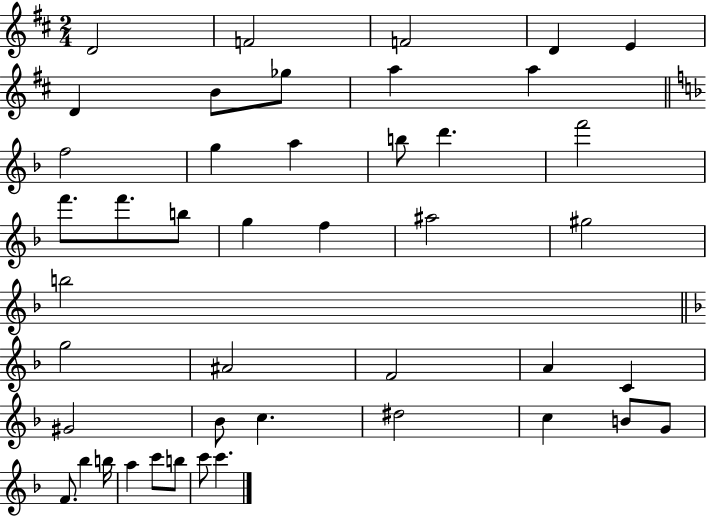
D4/h F4/h F4/h D4/q E4/q D4/q B4/e Gb5/e A5/q A5/q F5/h G5/q A5/q B5/e D6/q. F6/h F6/e. F6/e. B5/e G5/q F5/q A#5/h G#5/h B5/h G5/h A#4/h F4/h A4/q C4/q G#4/h Bb4/e C5/q. D#5/h C5/q B4/e G4/e F4/e. Bb5/q B5/s A5/q C6/e B5/e C6/e C6/q.